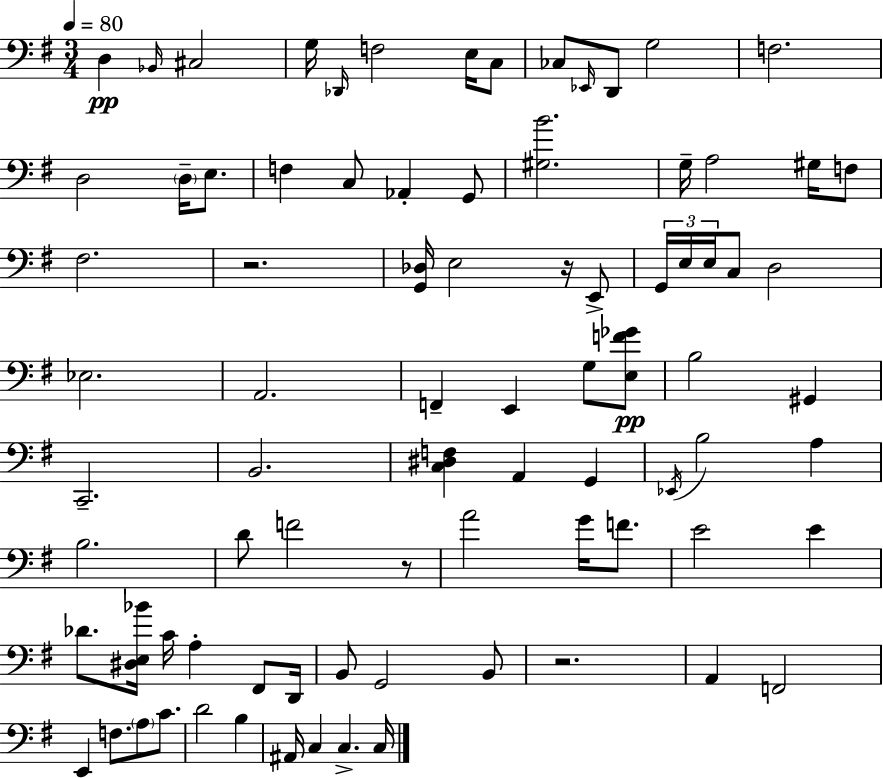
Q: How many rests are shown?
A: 4